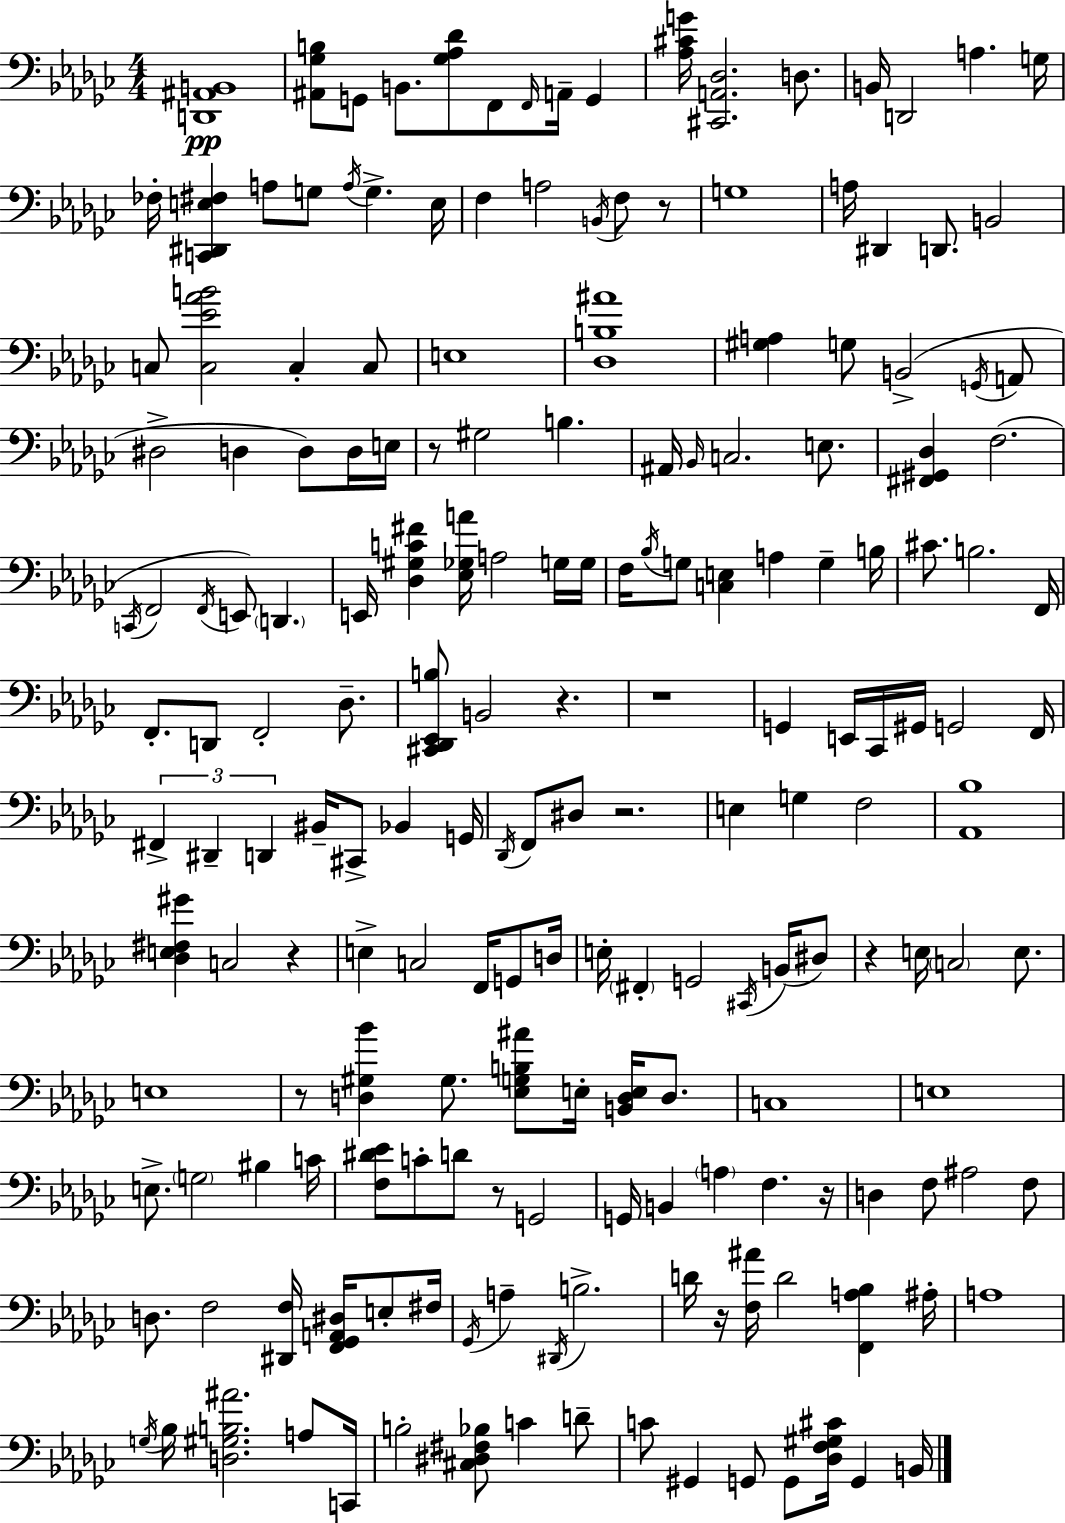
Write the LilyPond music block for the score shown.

{
  \clef bass
  \numericTimeSignature
  \time 4/4
  \key ees \minor
  <d, ais, b,>1\pp | <ais, ges b>8 g,8 b,8. <ges aes des'>8 f,8 \grace { f,16 } a,16-- g,4 | <aes cis' g'>16 <cis, a, des>2. d8. | b,16 d,2 a4. g16 | \break fes16-. <c, dis, e fis>4 a8 g8 \acciaccatura { a16 } g4.-> e16 | f4 a2 \acciaccatura { b,16 } f8 r8 | g1 | a16 dis,4 d,8. b,2 | \break c8 <c ees' aes' b'>2 c4-. c8 | e1 | <des b ais'>1 | <gis a>4 g8 b,2->( \acciaccatura { g,16 } a,8 | \break dis2-> d4 d8) d16 e16 | r8 gis2 b4. | ais,16 \grace { bes,16 } c2. e8. | <fis, gis, des>4 f2.( | \break \acciaccatura { c,16 } f,2 \acciaccatura { f,16 } e,8) \parenthesize d,4. | e,16 <des gis c' fis'>4 <ees ges a'>16 a2 g16 g16 | f16 \acciaccatura { bes16 } g8 <c e>4 a4 g4-- b16 | cis'8. b2. f,16 | \break f,8.-. d,8 f,2-. des8.-- | <cis, des, ees, b>8 b,2 r4. | r1 | g,4 e,16 ces,16 gis,16 g,2 f,16 | \break \tuplet 3/2 { fis,4-> dis,4-- d,4 } bis,16-- cis,8-> bes,4 g,16 | \acciaccatura { des,16 } f,8 dis8 r2. | e4 g4 f2 | <aes, bes>1 | \break <des e fis gis'>4 c2 r4 | e4-> c2 f,16 g,8 d16 | e16-. \parenthesize fis,4-. g,2 \acciaccatura { cis,16 }( b,16 dis8) | r4 e16 \parenthesize c2 e8. | \break e1 | r8 <d gis bes'>4 gis8. <ees g b ais'>8 e16-. <b, d e>16 d8. | c1 | e1 | \break e8.-> \parenthesize g2 bis4 c'16 | <f dis' ees'>8 c'8-. d'8 r8 g,2 | g,16 b,4 \parenthesize a4 f4. r16 | d4 f8 ais2 f8 | \break d8. f2 <dis, f>16 <f, ges, a, dis>16 e8-. fis16 | \acciaccatura { ges,16 } a4-- \acciaccatura { dis,16 } b2.-> | d'16 r16 <f ais'>16 d'2 <f, a bes>4 ais16-. | a1 | \break \acciaccatura { g16 } bes16 <d gis b ais'>2. a8 c,16 | b2-. <cis dis fis bes>8 c'4 d'8-- | c'8 gis,4 g,8 g,8 <des f gis cis'>16 g,4 b,16 | \bar "|."
}